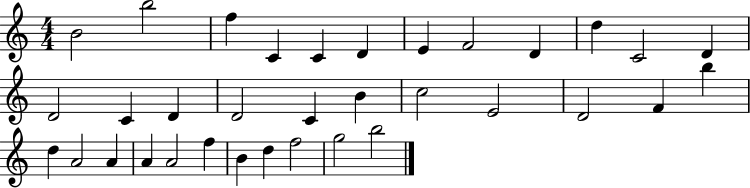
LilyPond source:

{
  \clef treble
  \numericTimeSignature
  \time 4/4
  \key c \major
  b'2 b''2 | f''4 c'4 c'4 d'4 | e'4 f'2 d'4 | d''4 c'2 d'4 | \break d'2 c'4 d'4 | d'2 c'4 b'4 | c''2 e'2 | d'2 f'4 b''4 | \break d''4 a'2 a'4 | a'4 a'2 f''4 | b'4 d''4 f''2 | g''2 b''2 | \break \bar "|."
}